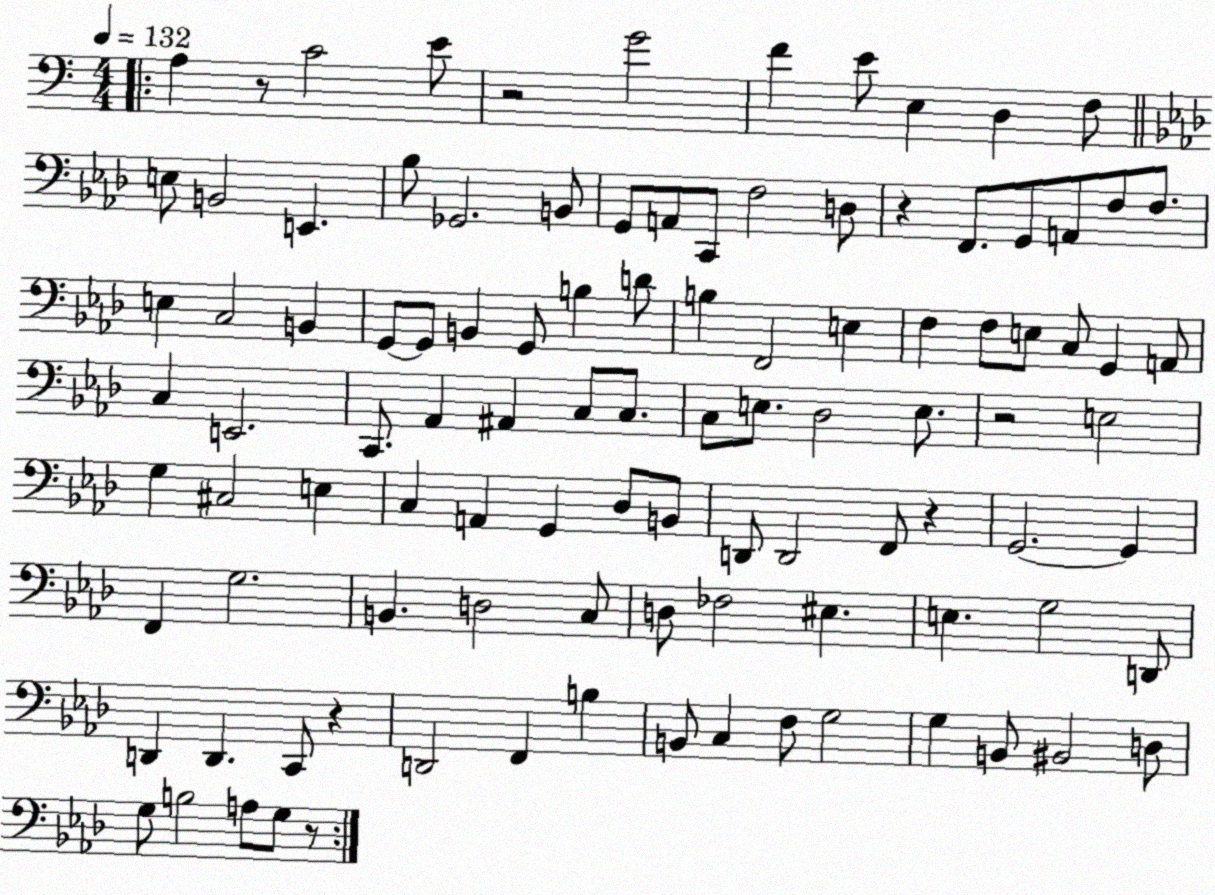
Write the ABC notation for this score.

X:1
T:
M:4/4
L:1/8
Q:1/4=132
K:C clef=bass
|: A,2 z C4 E | z4 G4 | F2 E E,2 D,2 F, ||
K:Fm clef=bass
=E, =B,,4 =E,,3 | B, _G,,6 =B,, | G,, =A,, C,, F,4 =D, | z2 F,,3/2 G,, =A,, F, F,3/2 |
=E,2 C,4 =B,,2 | G,,- G,, =B,,2 G,, =B,2 =D | =B,2 F,,4 =E,2 | F,2 F, =E, C, G,,2 =A,, |
C,2 =E,,6 | C,,3/2 A,,2 ^A,,2 C, C,3/2 | C, =E,3/2 D,4 =E,3/2 | z4 =E,4 |
G,2 ^C,4 =E,2 | C,2 =A,,2 G,,2 D, =B,, | =D,, =D,,4 F,, z2 | G,,6- G,,2 |
F,,2 G,6 | =B,,3 =D,4 C, | =D, _F,4 ^E,3 | =E,3 G,4 =D,, |
=D,,2 =D,,3 C,, z2 | =D,,4 F,,2 =B,2 | =B,, C,2 F, G,4 | G,2 =B,, ^B,,4 =D, |
G, =B,4 =A, G, z :|